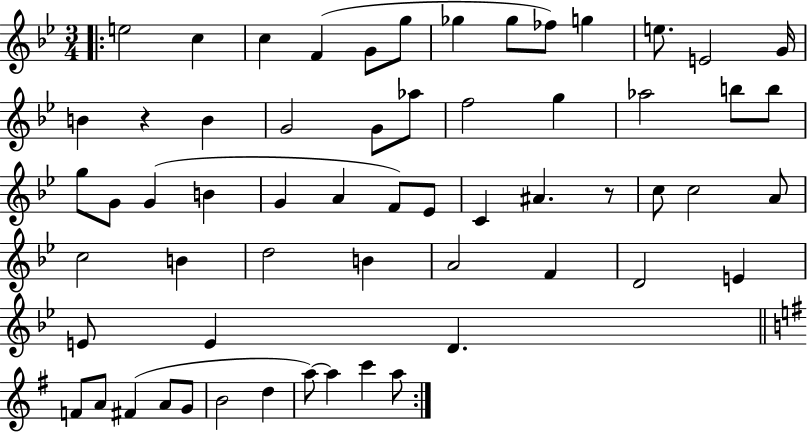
{
  \clef treble
  \numericTimeSignature
  \time 3/4
  \key bes \major
  \repeat volta 2 { \bar ".|:" e''2 c''4 | c''4 f'4( g'8 g''8 | ges''4 ges''8 fes''8) g''4 | e''8. e'2 g'16 | \break b'4 r4 b'4 | g'2 g'8 aes''8 | f''2 g''4 | aes''2 b''8 b''8 | \break g''8 g'8 g'4( b'4 | g'4 a'4 f'8) ees'8 | c'4 ais'4. r8 | c''8 c''2 a'8 | \break c''2 b'4 | d''2 b'4 | a'2 f'4 | d'2 e'4 | \break e'8 e'4 d'4. | \bar "||" \break \key e \minor f'8 a'8 fis'4( a'8 g'8 | b'2 d''4 | a''8~) a''4 c'''4 a''8 | }
}